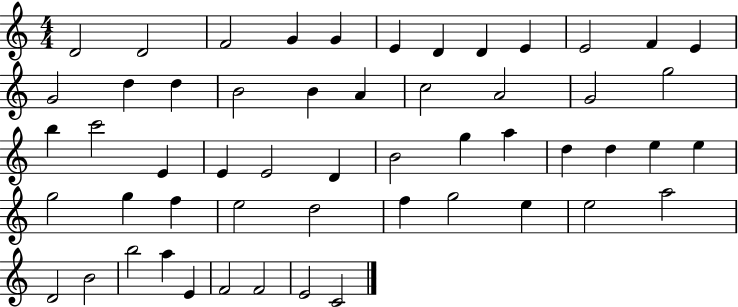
D4/h D4/h F4/h G4/q G4/q E4/q D4/q D4/q E4/q E4/h F4/q E4/q G4/h D5/q D5/q B4/h B4/q A4/q C5/h A4/h G4/h G5/h B5/q C6/h E4/q E4/q E4/h D4/q B4/h G5/q A5/q D5/q D5/q E5/q E5/q G5/h G5/q F5/q E5/h D5/h F5/q G5/h E5/q E5/h A5/h D4/h B4/h B5/h A5/q E4/q F4/h F4/h E4/h C4/h